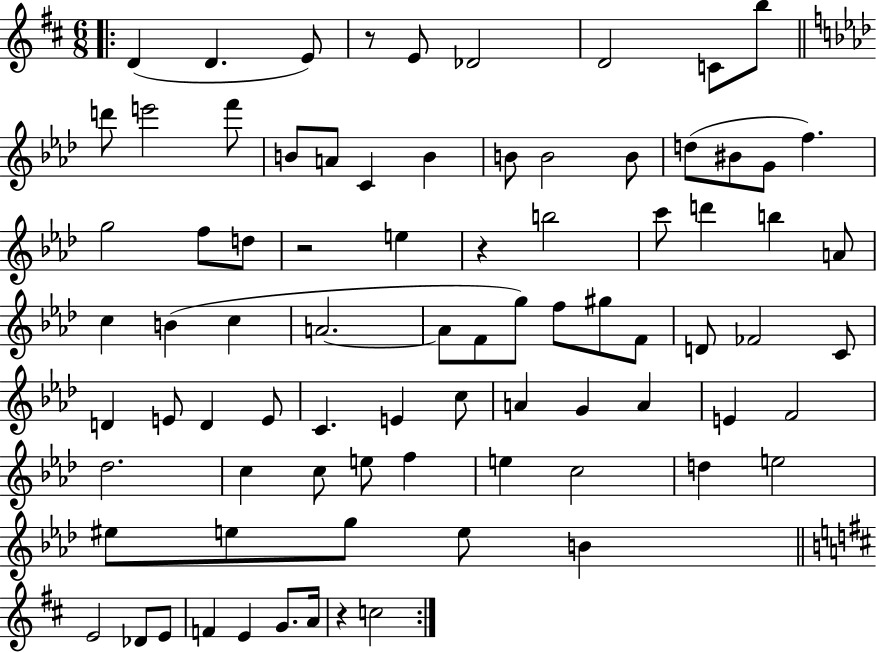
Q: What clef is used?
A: treble